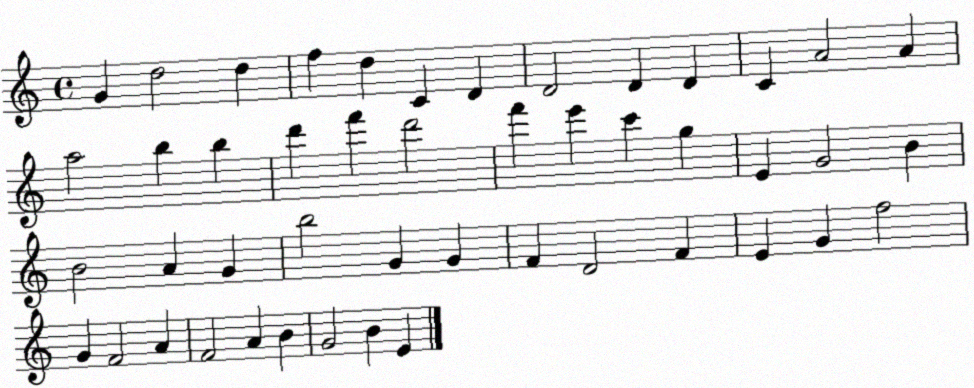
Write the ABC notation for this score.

X:1
T:
M:C
L:1/8
K:C
G2 d4 d2 | f2 d2 C2 D2 | D4 D2 D2 | C2 A4 A2 |
a4 b2 b2 | d'2 f'2 d'4 | f'2 e'2 c'2 g2 | E2 G4 B2 |
B4 A2 G2 | b4 G2 G2 | F2 D4 F2 | E2 G2 f4 |
G2 F4 A2 | F4 A2 B2 | G4 B2 E2 |]